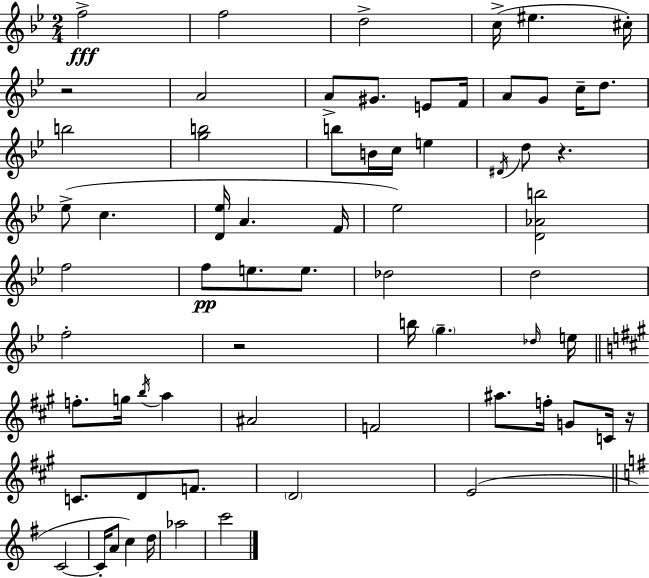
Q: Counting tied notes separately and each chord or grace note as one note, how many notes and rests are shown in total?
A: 67